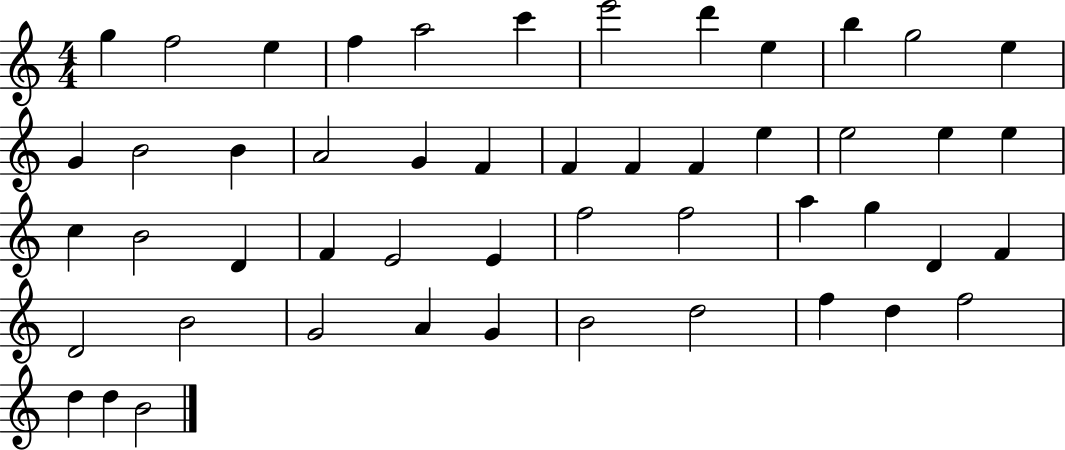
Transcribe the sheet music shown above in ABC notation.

X:1
T:
M:4/4
L:1/8
K:C
g2 f4 e2 | f2 a4 c'2 | e'4 d'2 e2 | b2 g4 e2 |
G2 B4 B2 | A4 G2 F2 | F2 F2 F2 e2 | e4 e2 e2 |
c2 B4 D2 | F2 E4 E2 | f4 f4 | a2 g2 D2 F2 |
D4 B4 | G4 A2 G2 | B4 d4 | f2 d2 f4 |
d2 d2 B4 |]